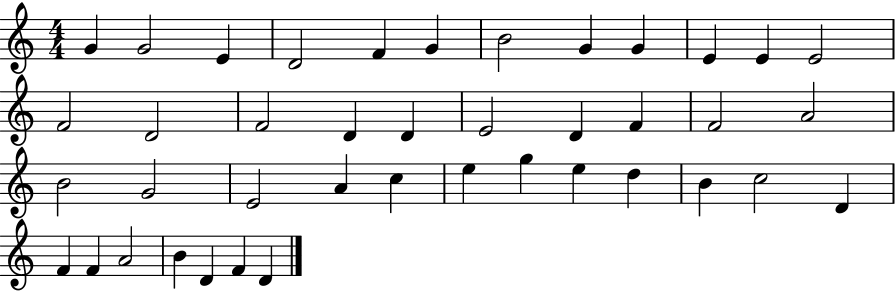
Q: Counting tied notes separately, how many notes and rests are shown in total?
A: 41